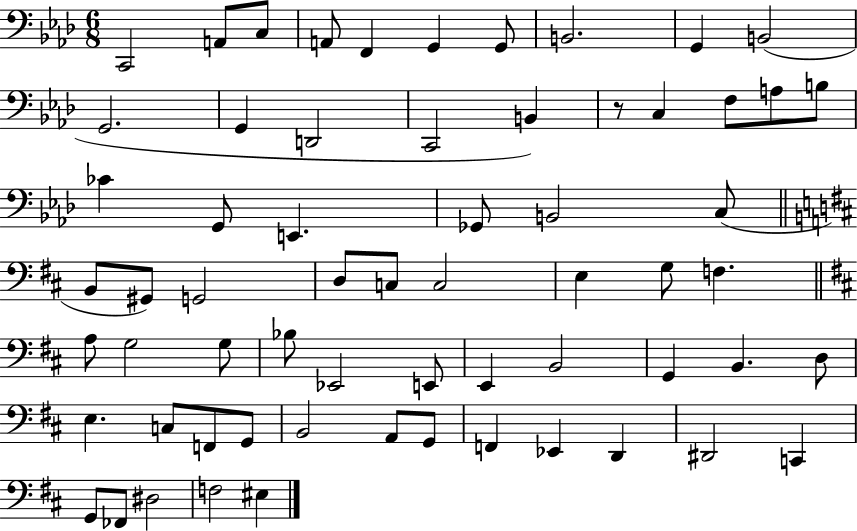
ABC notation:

X:1
T:
M:6/8
L:1/8
K:Ab clef=bass
C,,4 =A,, C, | =A,, F,,2 G,,2 G,, | =B,,6 | G,,2 (=B,,4 |
G,,6 | G,,2 =D,,4 | C,,4 =B,,2) | z C,2 F, =A, =B, |
_C2 G,, =E,,3 | _G,, =B,,4 (C, ||
K:D clef=bass
B,, ^G,,) =G,,4 | D, =C, =C,4 | E,2 G, =F,3 ||
K:D clef=bass
A, G,4 G, | _B, _E,,4 =E,, | E,,2 B,,4 | G,,2 B,,3 D, |
E,3 =C, =F,, G,, | B,,4 A,, G,, | =F,,2 _E,,2 D,,2 | ^D,,4 =C,,2 |
G,, _F,, ^D,4 | =F,4 ^E,2 |]